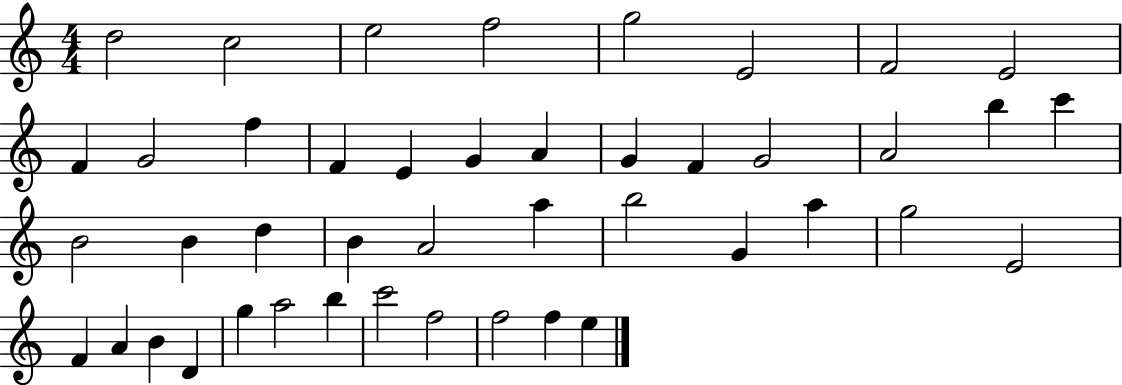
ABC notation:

X:1
T:
M:4/4
L:1/8
K:C
d4 c4 | e4 f4 | g4 E4 | F4 E4 |
F2 G4 f2 | F2 E2 G2 A2 | G2 F2 G4 | A4 b2 c'2 |
B4 B2 d2 | B2 A4 a2 | b4 G2 a2 | g4 E4 |
F2 A2 B2 D2 | g2 a4 b2 | c'4 f4 | f4 f2 e2 |]